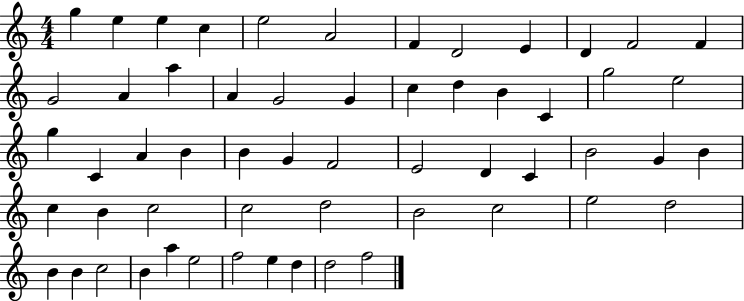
G5/q E5/q E5/q C5/q E5/h A4/h F4/q D4/h E4/q D4/q F4/h F4/q G4/h A4/q A5/q A4/q G4/h G4/q C5/q D5/q B4/q C4/q G5/h E5/h G5/q C4/q A4/q B4/q B4/q G4/q F4/h E4/h D4/q C4/q B4/h G4/q B4/q C5/q B4/q C5/h C5/h D5/h B4/h C5/h E5/h D5/h B4/q B4/q C5/h B4/q A5/q E5/h F5/h E5/q D5/q D5/h F5/h